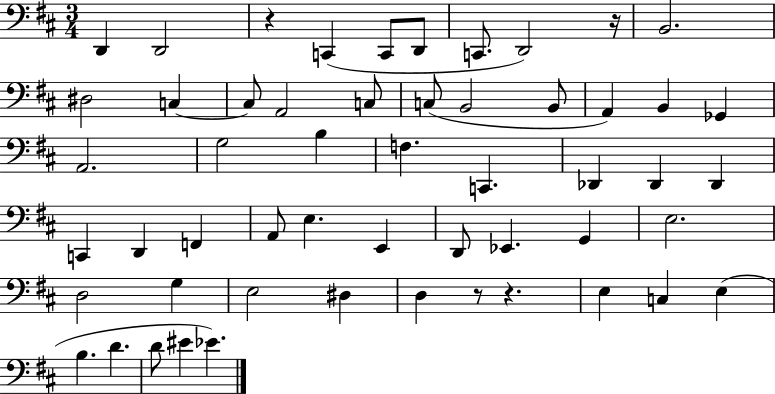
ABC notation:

X:1
T:
M:3/4
L:1/8
K:D clef=bass
D,,2 D,,4 | z2 (=C,,2 =C,, D,, | =C,,3/2 D,,4) z/2 | B,,6 |
^D,4 =C,2- | =C, A,,4 =C, | (=C, B,,4 B,, | A,,2) B,,2 _G,,2 |
A,,6 | G,4 B,2 | =F,3 =C,,3 | _D,,2 _D,,2 _D,,2 |
=C,,2 D,,2 =F,,2 | A,, E,3 E,,2 | D,, _E,,3 G,,2 | E,6 |
D,4 G,2 | E,4 ^D,2 | D,2 z z3 | E,2 =C,2 (E,2 |
B,3 D3 | D ^E2 _E3) |]